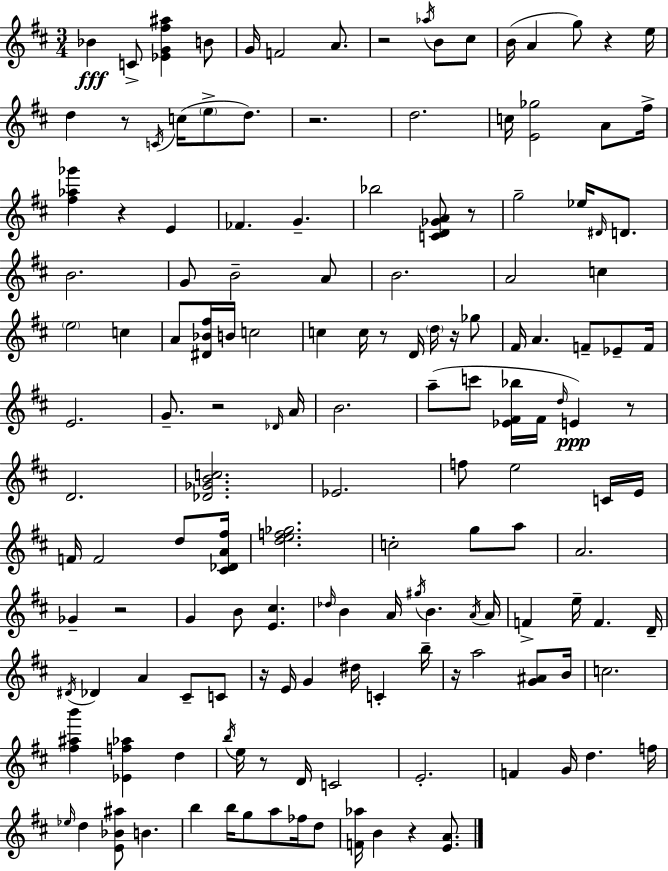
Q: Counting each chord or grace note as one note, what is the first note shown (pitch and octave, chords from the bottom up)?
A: Bb4